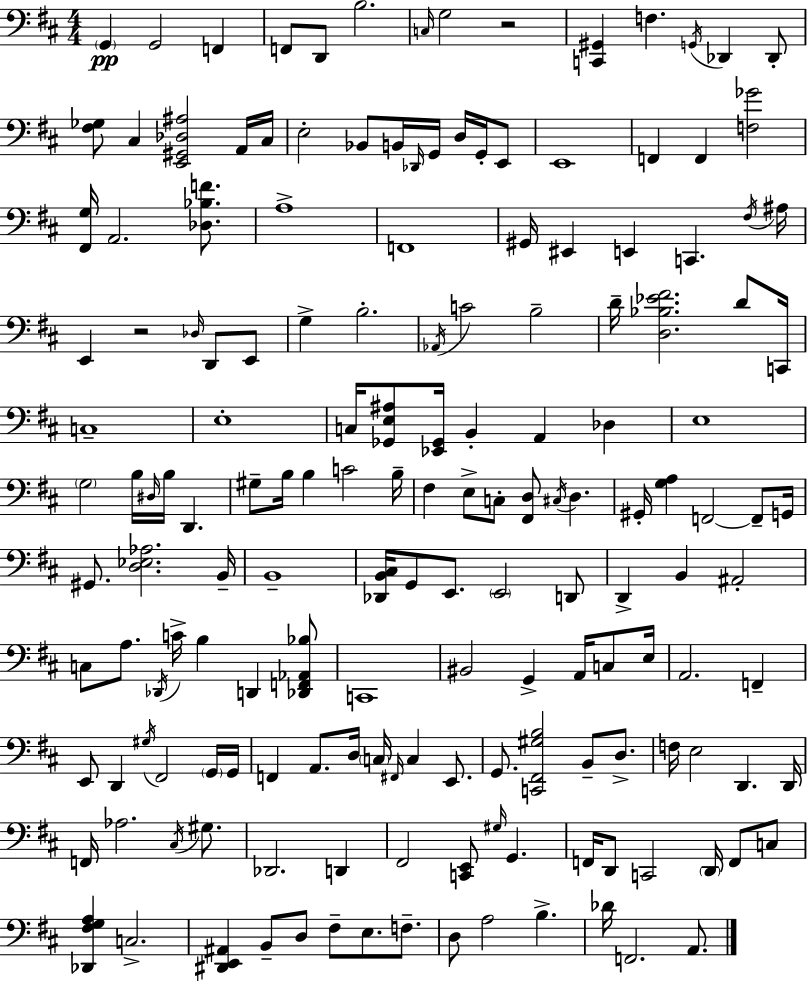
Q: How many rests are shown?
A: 2